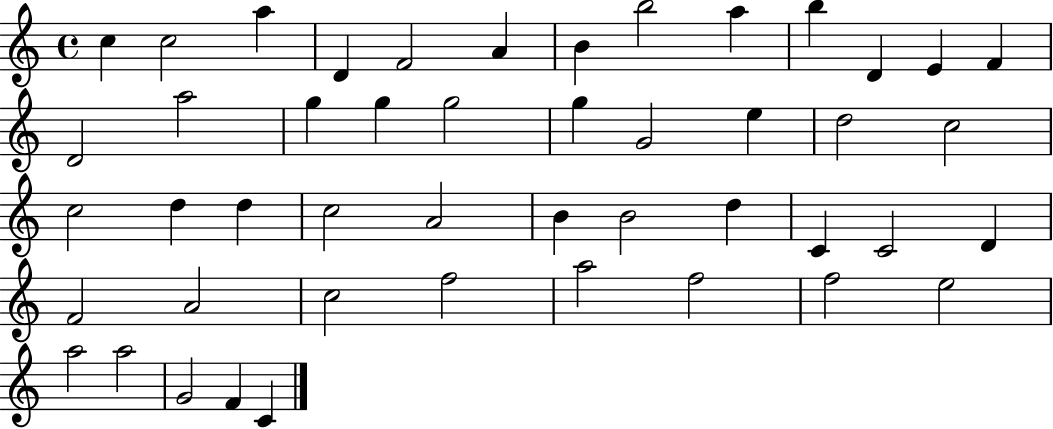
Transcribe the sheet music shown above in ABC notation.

X:1
T:
M:C
L:1/8
K:C
c2 c4 a2 | D2 F4 A2 | B2 b4 a2 | b2 D2 E2 F2 |
D4 a4 | g2 g2 g4 | g2 G4 e2 | d4 c4 |
c4 d2 d2 | c4 A4 | B2 B4 d2 | C2 C4 D2 |
F4 A4 | c4 f4 | a4 f4 | f4 e4 |
a4 a4 | G4 F2 C2 |]